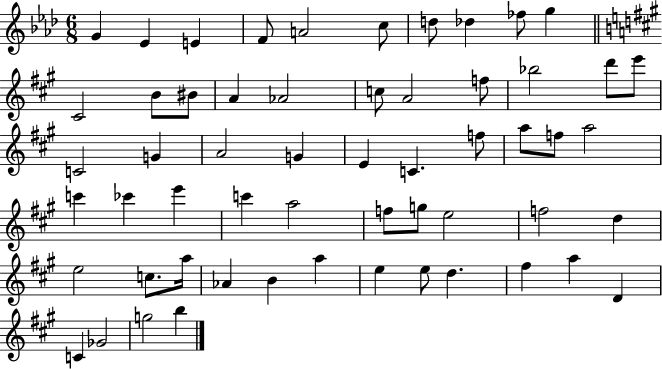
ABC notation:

X:1
T:
M:6/8
L:1/8
K:Ab
G2 E2 =E2 | F =A4 c | =d _d2 _f g2 ||
K:A
C4 B ^B | A2 _A4 | =c A4 =f | _b4 d' e' |
=C4 =G2 | A4 =G2 | E2 =C3 =f | a =f a4 |
=c'2 _c'2 e'2 | =c'2 a4 | =f =g e4 | =f4 d2 |
e4 =c3/2 a/2 | _A2 B2 =a2 | e2 e d3 | f2 a2 D2 |
=C2 _G4 | =g4 b2 |]